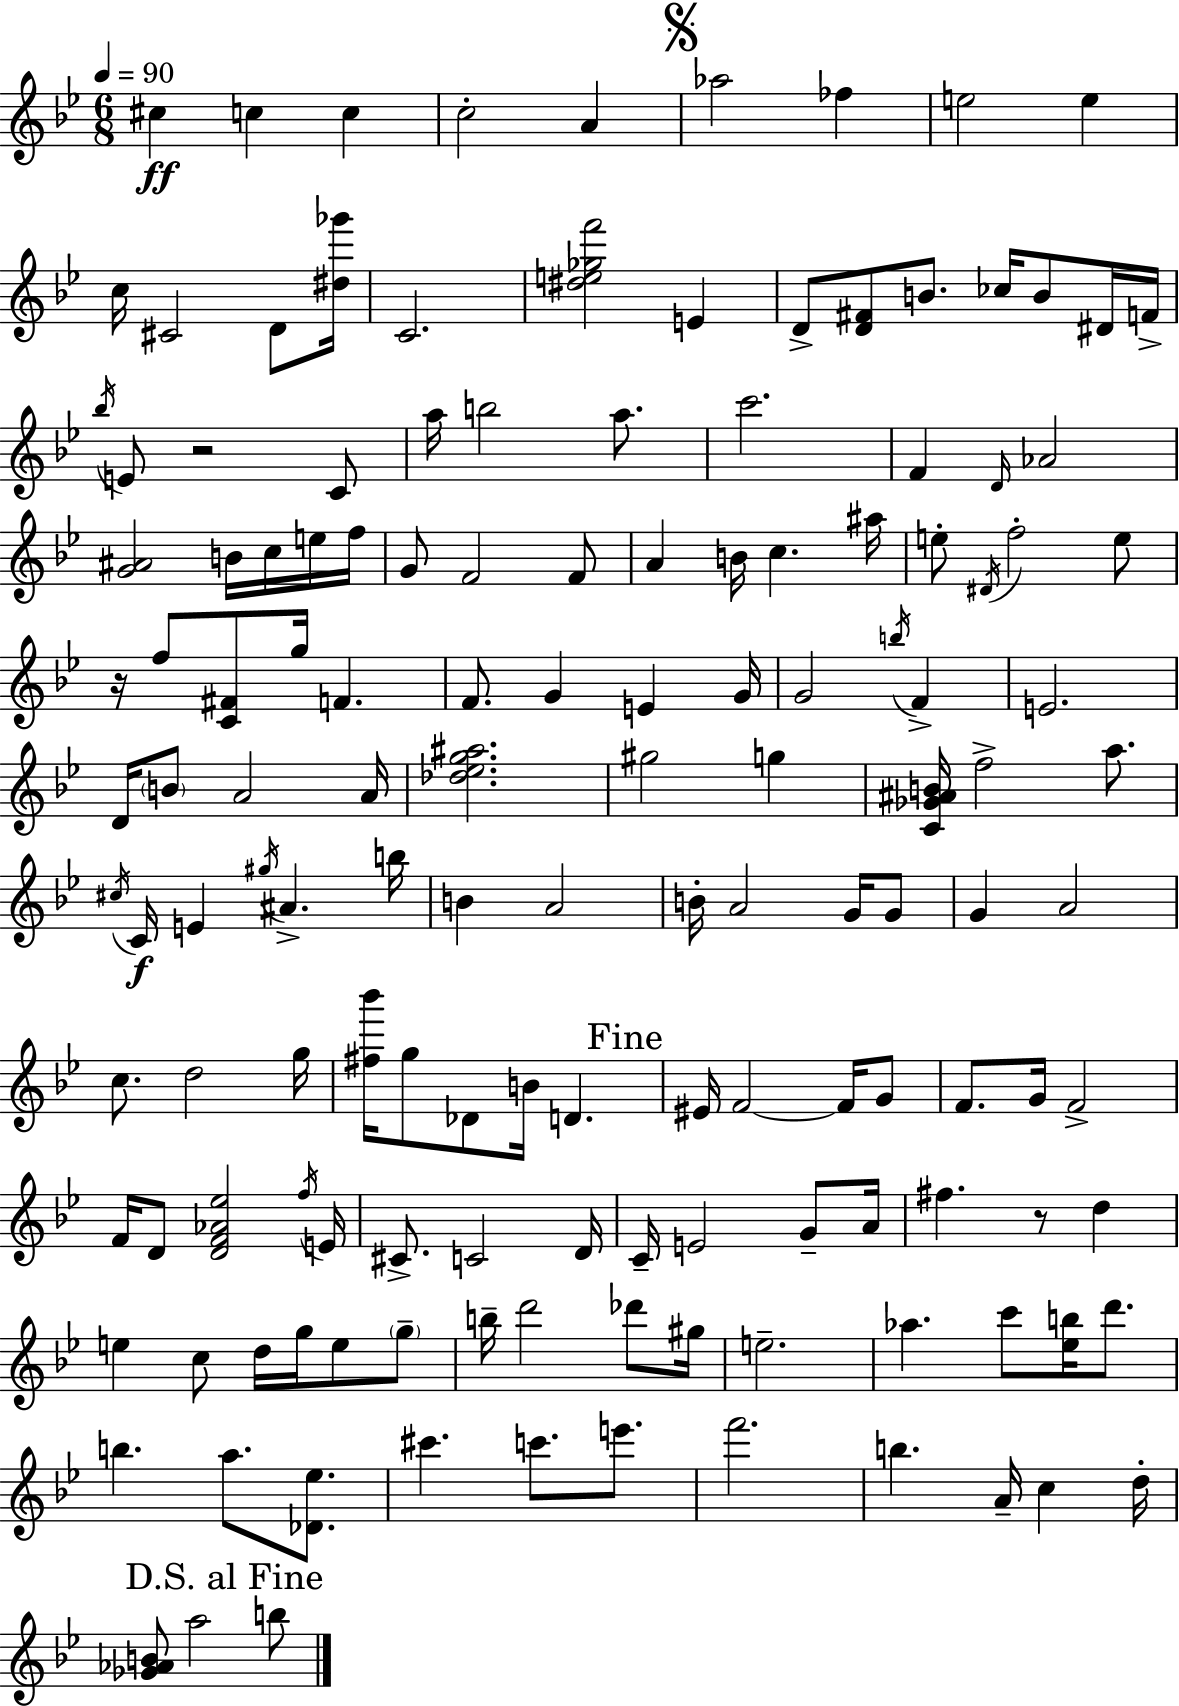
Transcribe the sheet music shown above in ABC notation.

X:1
T:
M:6/8
L:1/8
Q:1/4=90
K:Gm
!ff!^c2 =c2 =c2 | .c4 A2 !segno!| _a4 _f2 | =e4 =e2 |
c/2 ^C4 D [^d_g']/2 | C6 | [^d=e_gf']4 =E2 | !accent!D [D^F] =B3/2 _c/2 =B ^D/2 !accent!=F/2 |
{/b/2} =E z4 C | a/2 =b4 a3/2 | c'6 | F2 {D/2} _A4 |
[G^A]4 =B/2 c/2 =e/2 f/2 | G F4 F | A2 =B/2 c3 ^a/2 | .=e {/^D/2} .f4 =e |
z/2 f [C^F] g/2 =F3 | F3/2 G2 =E2 G/2 | G4 {/=b/2} !accent!F2 | =E6 |
D/2 =B A4 A/2 | [_deg^a]6 | ^g4 =g2 | [C_G^A=B]/2 !accent!f4 =a3/2 |
{/^c/2} !f!=C/2 =E2 {/^g/2} !accent!^A3 =b/2 | =B2 A4 | .=B/2 A4 G/2 G | G2 A4 |
c3/2 d4 g/2 | [^fb']/2 g _D =B/2 =D3 "^Fine"| ^E/2 F4- F/2 G | F3/2 G/2 !accent!F4 |
F/2 D [DF_Ae]4 {/f/2} =E/2 | !accent!^C3/2 =C4 D/2 | !tenuto!C/2 =E4 !tenuto!G A/2 | ^f3 z d2 |
=e2 c d/2 g/2 =e !tenuto!g | !tenuto!=b/2 d'4 _d' ^g/2 | !tenuto!=e6 | _a3 c' [e=b]/2 d'3/2 |
=b3 a3/2 [_De]3/2 | ^c'3 =c'3/2 =e'3/2 | f'6 | =b3 !tenuto!A/2 c2 .d/2 |
[_G_A=B] =a4 =b "^D.S. al Fine"|]